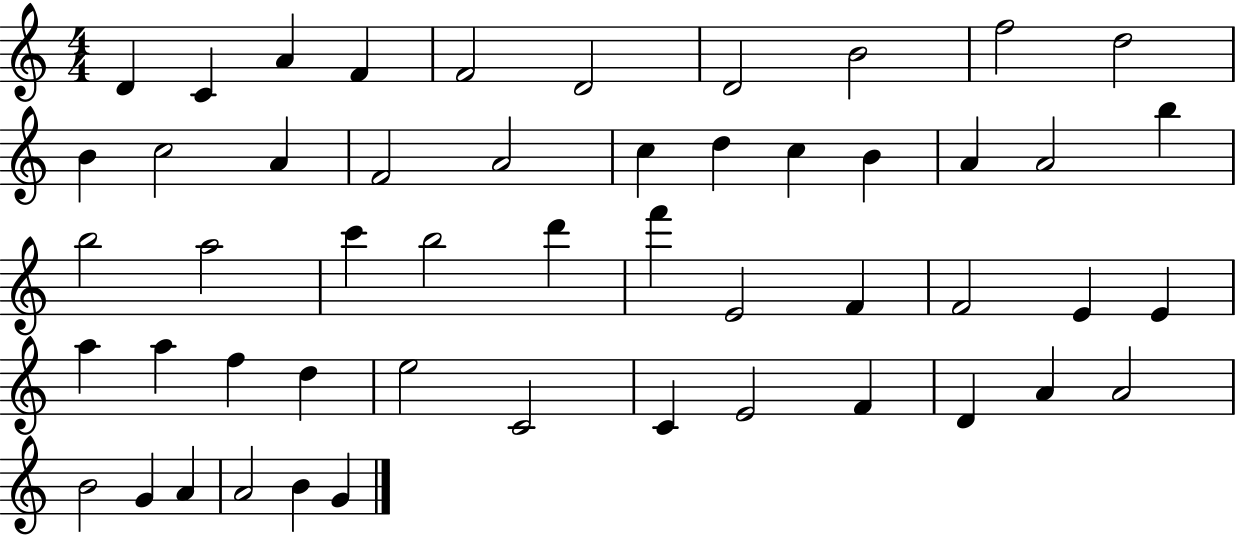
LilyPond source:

{
  \clef treble
  \numericTimeSignature
  \time 4/4
  \key c \major
  d'4 c'4 a'4 f'4 | f'2 d'2 | d'2 b'2 | f''2 d''2 | \break b'4 c''2 a'4 | f'2 a'2 | c''4 d''4 c''4 b'4 | a'4 a'2 b''4 | \break b''2 a''2 | c'''4 b''2 d'''4 | f'''4 e'2 f'4 | f'2 e'4 e'4 | \break a''4 a''4 f''4 d''4 | e''2 c'2 | c'4 e'2 f'4 | d'4 a'4 a'2 | \break b'2 g'4 a'4 | a'2 b'4 g'4 | \bar "|."
}